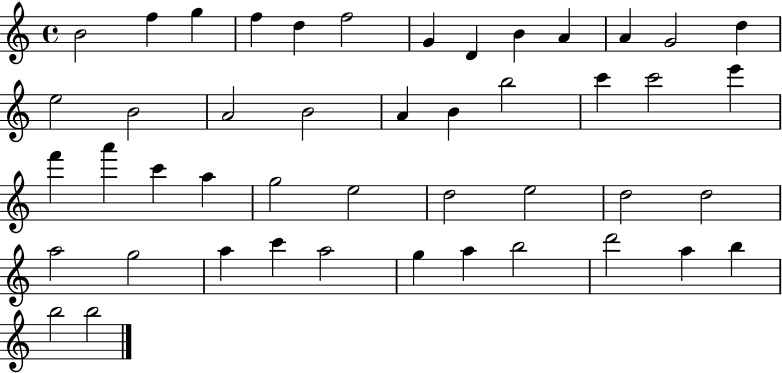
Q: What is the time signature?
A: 4/4